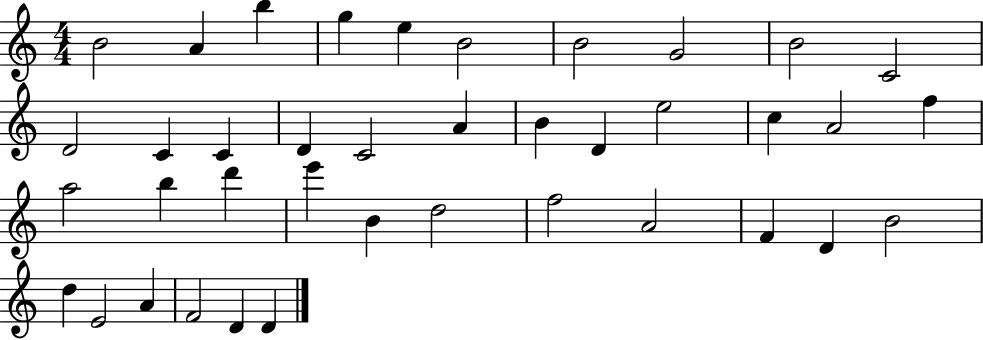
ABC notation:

X:1
T:
M:4/4
L:1/8
K:C
B4 A2 b2 | g2 e2 B4 | B4 G4 | B4 C4 |
D4 C2 C2 | D2 C4 A2 | B2 D2 e4 | c2 A4 f2 |
a4 b2 d'2 | e'2 B2 d4 | f4 A4 | F2 D2 B4 |
d2 E4 A2 | F4 D2 D2 |]